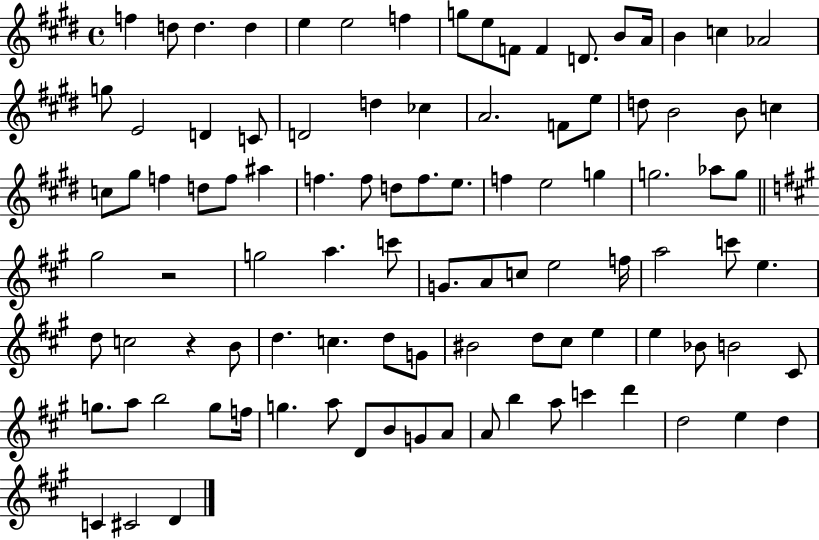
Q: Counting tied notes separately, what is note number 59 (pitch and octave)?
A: C6